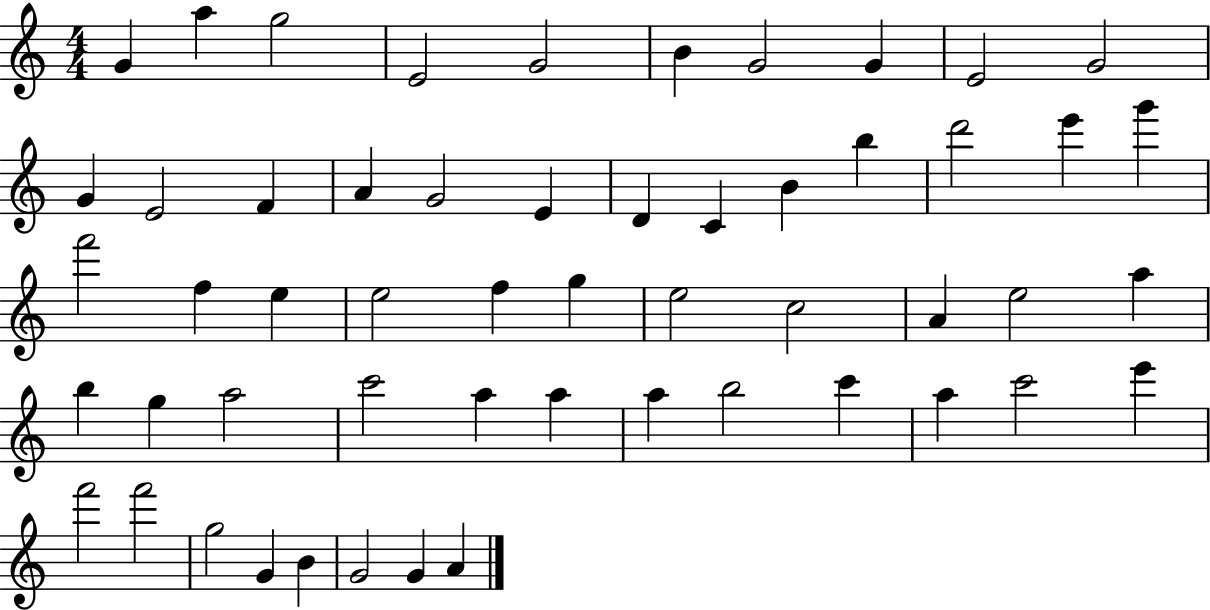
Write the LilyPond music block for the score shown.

{
  \clef treble
  \numericTimeSignature
  \time 4/4
  \key c \major
  g'4 a''4 g''2 | e'2 g'2 | b'4 g'2 g'4 | e'2 g'2 | \break g'4 e'2 f'4 | a'4 g'2 e'4 | d'4 c'4 b'4 b''4 | d'''2 e'''4 g'''4 | \break f'''2 f''4 e''4 | e''2 f''4 g''4 | e''2 c''2 | a'4 e''2 a''4 | \break b''4 g''4 a''2 | c'''2 a''4 a''4 | a''4 b''2 c'''4 | a''4 c'''2 e'''4 | \break f'''2 f'''2 | g''2 g'4 b'4 | g'2 g'4 a'4 | \bar "|."
}